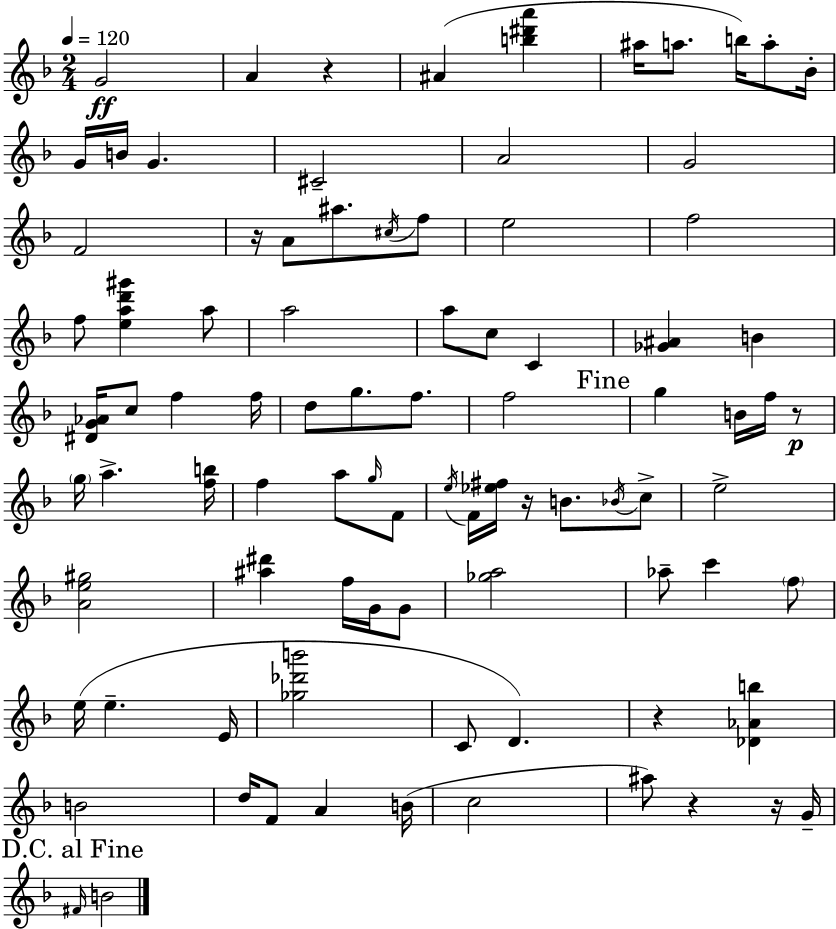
G4/h A4/q R/q A#4/q [B5,D#6,A6]/q A#5/s A5/e. B5/s A5/e Bb4/s G4/s B4/s G4/q. C#4/h A4/h G4/h F4/h R/s A4/e A#5/e. {C#5/s} F5/e E5/h F5/h F5/e [E5,A5,D6,G#6]/q A5/e A5/h A5/e C5/e C4/q [Gb4,A#4]/q B4/q [D#4,G4,Ab4]/s C5/e F5/q F5/s D5/e G5/e. F5/e. F5/h G5/q B4/s F5/s R/e G5/s A5/q. [F5,B5]/s F5/q A5/e {G5/s} F4/e {E5/s} F4/s [Eb5,F#5]/s R/s B4/e. {Bb4/s} C5/e E5/h [A4,E5,G#5]/h [A#5,D#6]/q F5/s G4/s G4/e [Gb5,A5]/h Ab5/e C6/q F5/e E5/s E5/q. E4/s [Gb5,Db6,B6]/h C4/e D4/q. R/q [Db4,Ab4,B5]/q B4/h D5/s F4/e A4/q B4/s C5/h A#5/e R/q R/s G4/s {F#4/s} B4/h